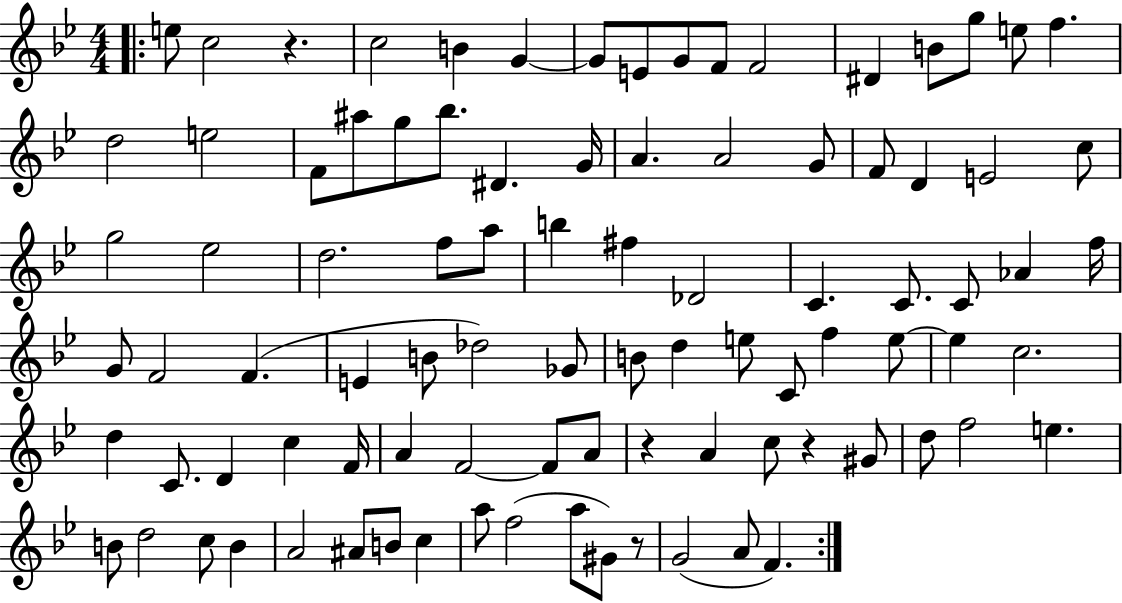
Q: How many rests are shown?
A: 4